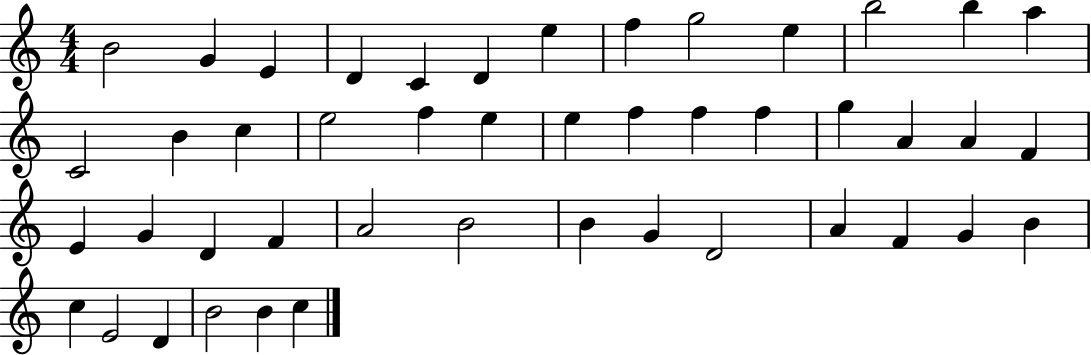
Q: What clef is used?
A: treble